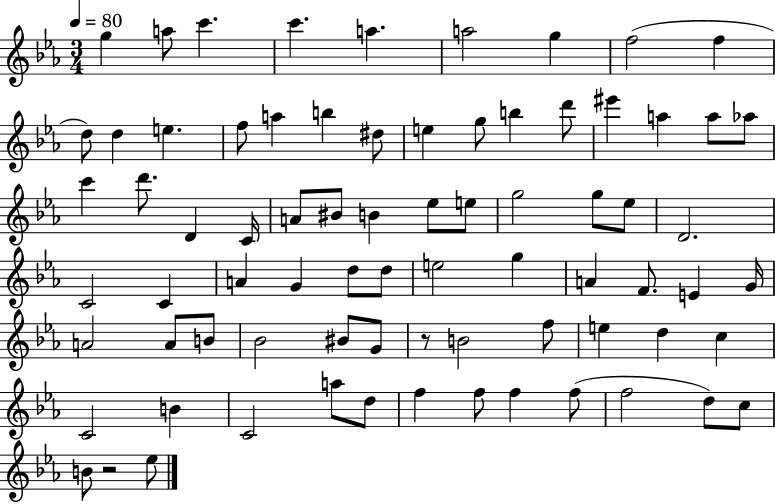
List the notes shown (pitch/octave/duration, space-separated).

G5/q A5/e C6/q. C6/q. A5/q. A5/h G5/q F5/h F5/q D5/e D5/q E5/q. F5/e A5/q B5/q D#5/e E5/q G5/e B5/q D6/e E#6/q A5/q A5/e Ab5/e C6/q D6/e. D4/q C4/s A4/e B#4/e B4/q Eb5/e E5/e G5/h G5/e Eb5/e D4/h. C4/h C4/q A4/q G4/q D5/e D5/e E5/h G5/q A4/q F4/e. E4/q G4/s A4/h A4/e B4/e Bb4/h B#4/e G4/e R/e B4/h F5/e E5/q D5/q C5/q C4/h B4/q C4/h A5/e D5/e F5/q F5/e F5/q F5/e F5/h D5/e C5/e B4/e R/h Eb5/e